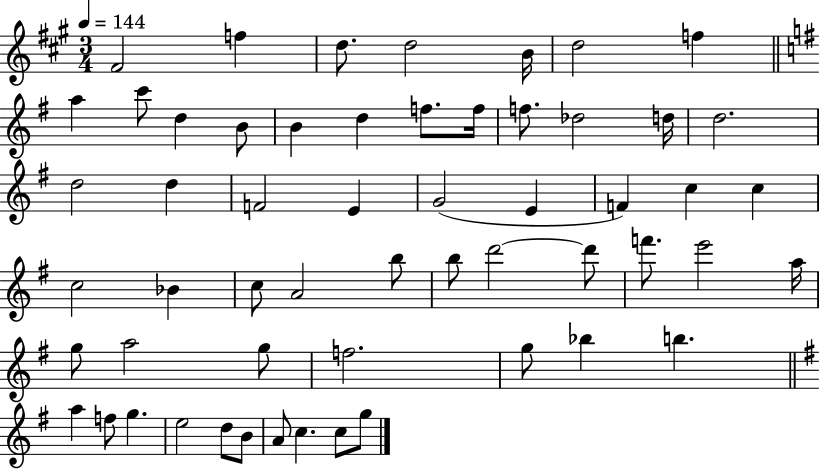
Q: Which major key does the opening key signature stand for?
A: A major